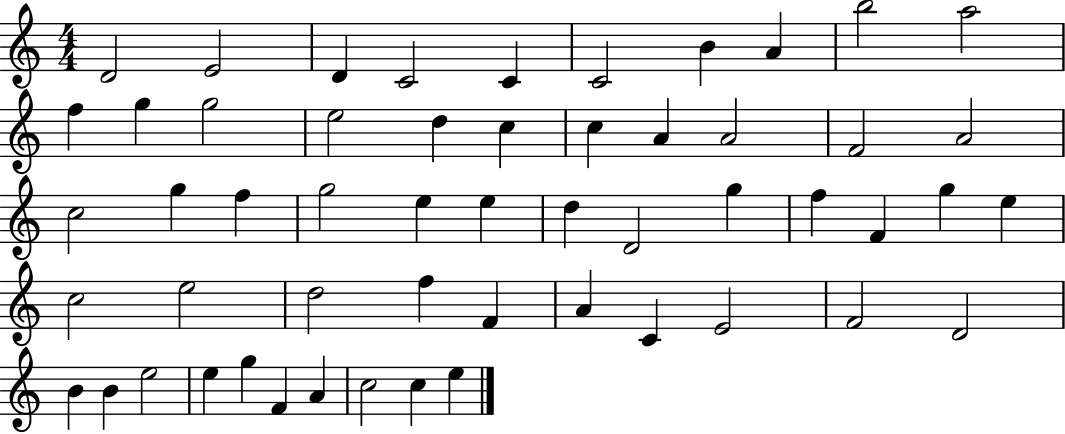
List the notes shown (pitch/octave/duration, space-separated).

D4/h E4/h D4/q C4/h C4/q C4/h B4/q A4/q B5/h A5/h F5/q G5/q G5/h E5/h D5/q C5/q C5/q A4/q A4/h F4/h A4/h C5/h G5/q F5/q G5/h E5/q E5/q D5/q D4/h G5/q F5/q F4/q G5/q E5/q C5/h E5/h D5/h F5/q F4/q A4/q C4/q E4/h F4/h D4/h B4/q B4/q E5/h E5/q G5/q F4/q A4/q C5/h C5/q E5/q